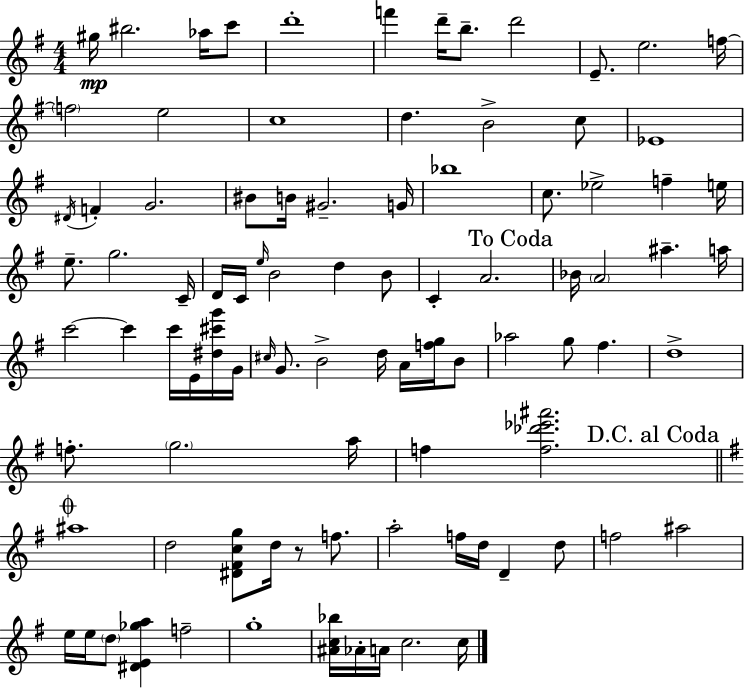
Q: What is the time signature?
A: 4/4